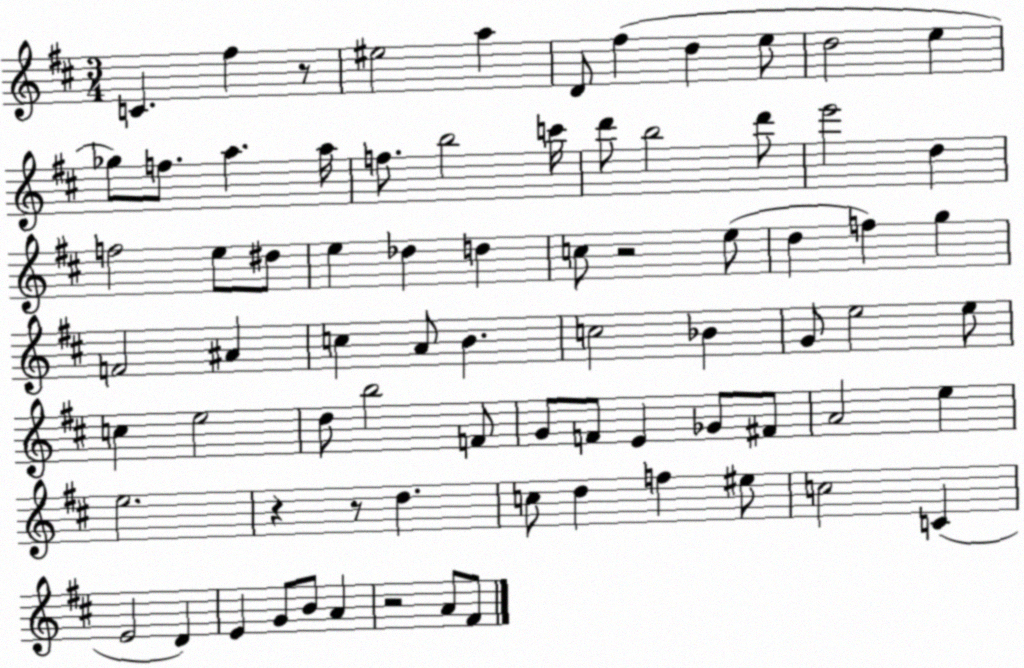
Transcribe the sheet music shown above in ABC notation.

X:1
T:
M:3/4
L:1/8
K:D
=C3 f2 z | ^e4 a2 | D (f2 d2 e | d4 e2 |
_g) =f3/2 a3 a/2 | =f3/2 b4 =c'/2 | d' b4 d' | e'4 d2 |
=f4 e ^d | e2 _d2 =d2 | =c z4 (e | d2 =f2) g2 |
=F4 ^A2 | =c2 A B3 | =c4 _B2 | G e4 e |
=c2 e4 | d b4 =F | G =F E2 _G ^F | A4 e2 |
e6 | z2 z d3 | =c d2 =f2 ^e | =c4 (=C2 |
E4 D2) | E2 G B A2 | z4 A F |]